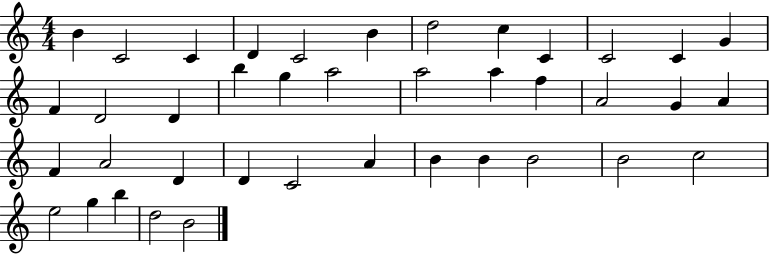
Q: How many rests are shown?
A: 0